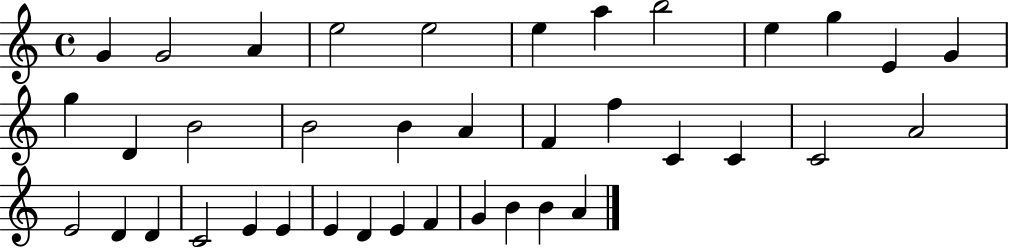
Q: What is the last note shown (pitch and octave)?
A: A4